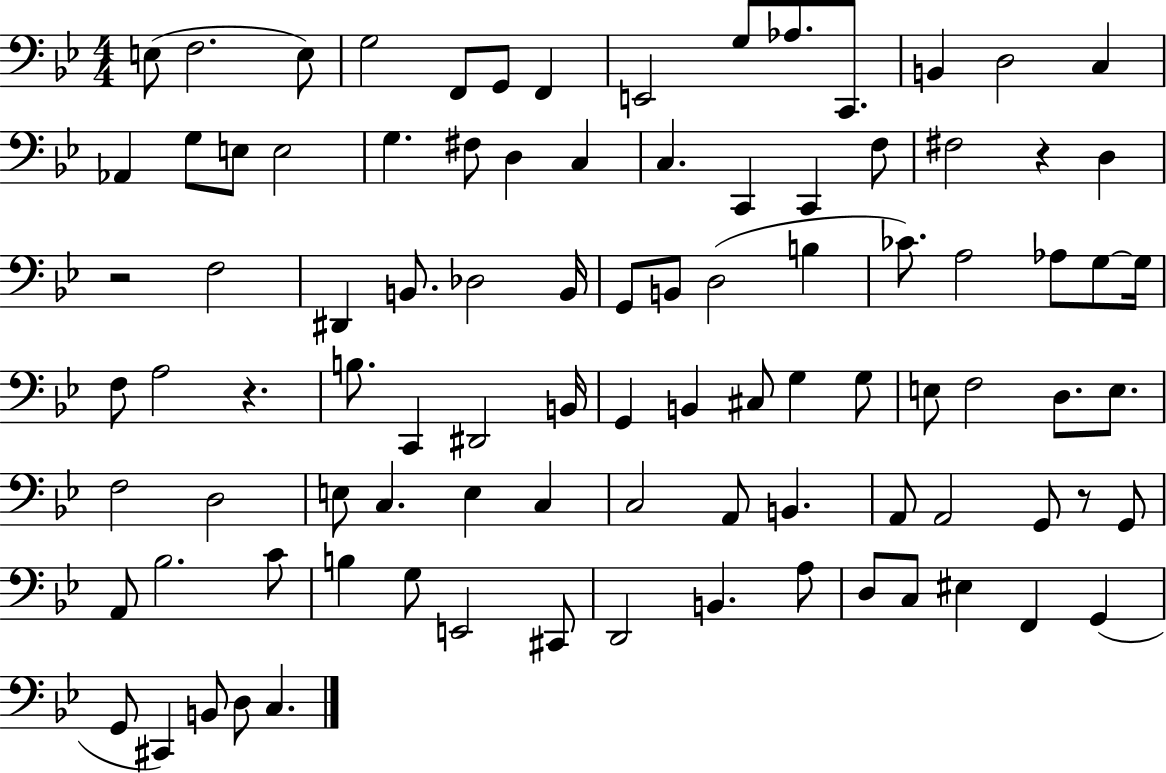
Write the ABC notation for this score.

X:1
T:
M:4/4
L:1/8
K:Bb clef=bass
(=E, F,6 =E,) | G,4 F,, G,, F,,2 | =E,,4 G, _A,3/2 C,,3/2 | =B,,2 D,4 C,2 |
_A,,2 G, =E, =E,4 | G,3 ^F, D,2 C,2 | C,3 C,,2 C,,2 F, | ^F,4 z2 D,2 |
z4 F,4 | ^D,,2 =B,,3/2 _D,4 =B,,/2 | G,, =B,, (D,4 =B,2 | _C3/2) A,4 _A, G,- G,/2 |
F, A,4 z3 | =B,3/2 C,,2 ^D,,4 =B,,/2 | G,,2 =B,,2 ^C, G,2 G, | =E, F,4 D,3/2 =E,3/2 |
F,4 D,4 | =E, C,3 =E,2 C,2 | C,4 A,, =B,,3 | A,, A,,4 G,, z G,, |
A,, B,6 C | =B,2 G, =E,,4 ^C,, | D,,4 =B,,3 A, | D, C, ^E,2 F,,2 (G,,2 |
G,, ^C,,2) =B,, D, =C,3 |]